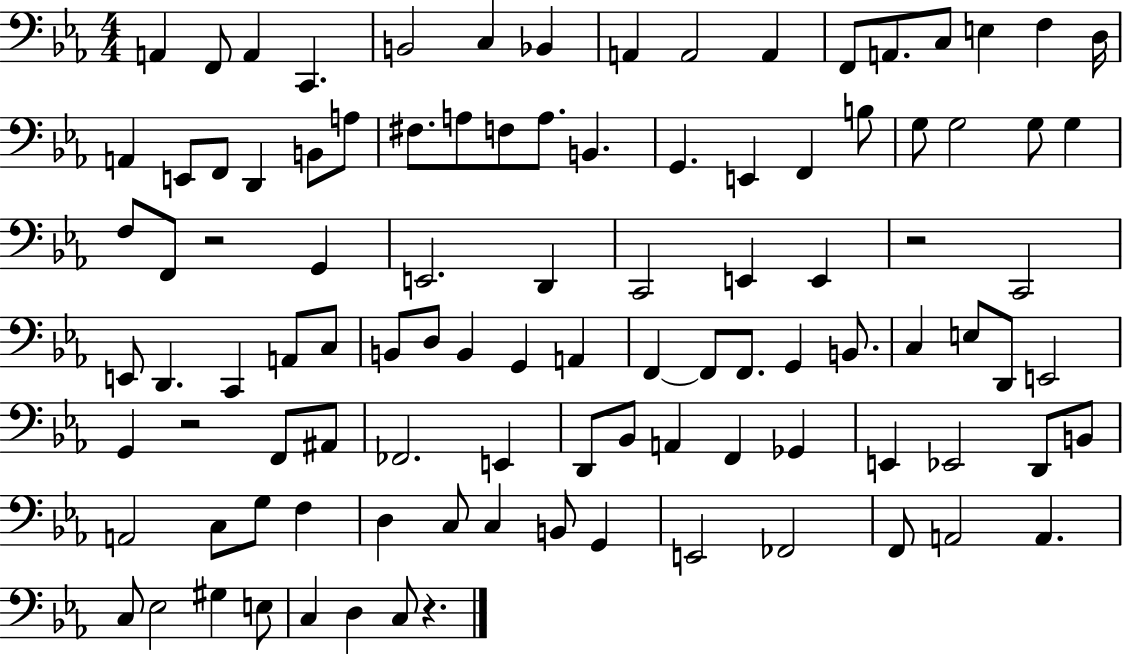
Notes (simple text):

A2/q F2/e A2/q C2/q. B2/h C3/q Bb2/q A2/q A2/h A2/q F2/e A2/e. C3/e E3/q F3/q D3/s A2/q E2/e F2/e D2/q B2/e A3/e F#3/e. A3/e F3/e A3/e. B2/q. G2/q. E2/q F2/q B3/e G3/e G3/h G3/e G3/q F3/e F2/e R/h G2/q E2/h. D2/q C2/h E2/q E2/q R/h C2/h E2/e D2/q. C2/q A2/e C3/e B2/e D3/e B2/q G2/q A2/q F2/q F2/e F2/e. G2/q B2/e. C3/q E3/e D2/e E2/h G2/q R/h F2/e A#2/e Fb2/h. E2/q D2/e Bb2/e A2/q F2/q Gb2/q E2/q Eb2/h D2/e B2/e A2/h C3/e G3/e F3/q D3/q C3/e C3/q B2/e G2/q E2/h Fb2/h F2/e A2/h A2/q. C3/e Eb3/h G#3/q E3/e C3/q D3/q C3/e R/q.